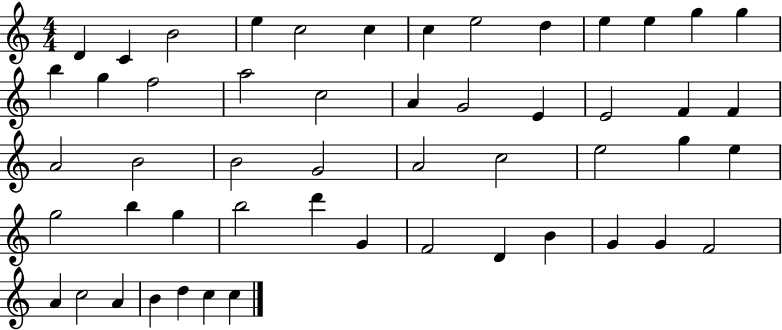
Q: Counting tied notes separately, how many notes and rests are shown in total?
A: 52